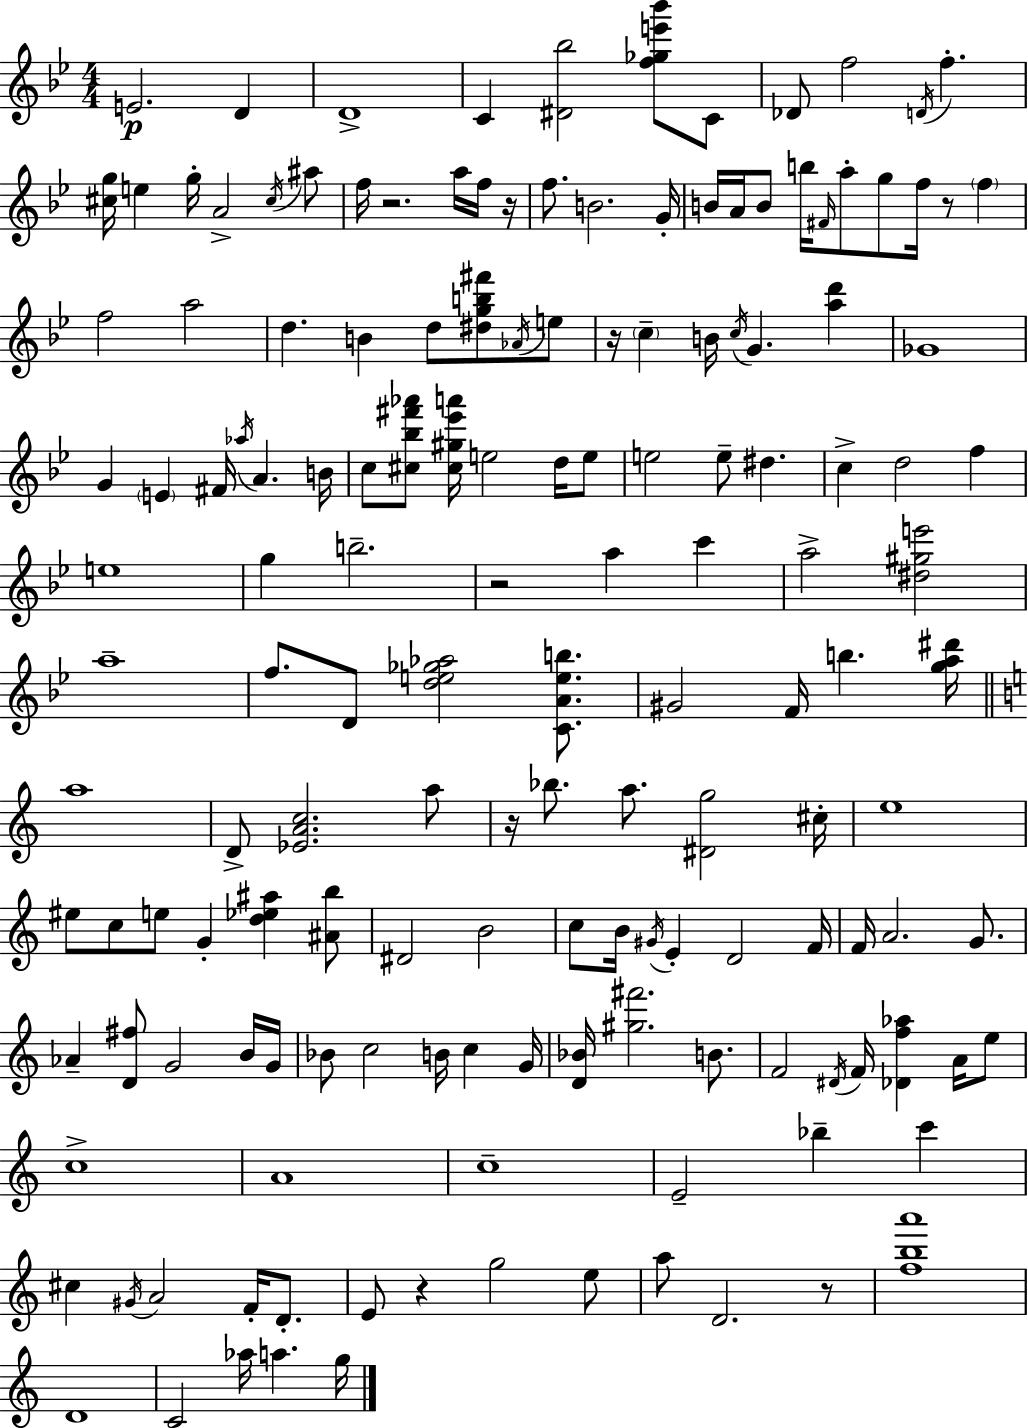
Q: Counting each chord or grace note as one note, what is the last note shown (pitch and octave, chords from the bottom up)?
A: G5